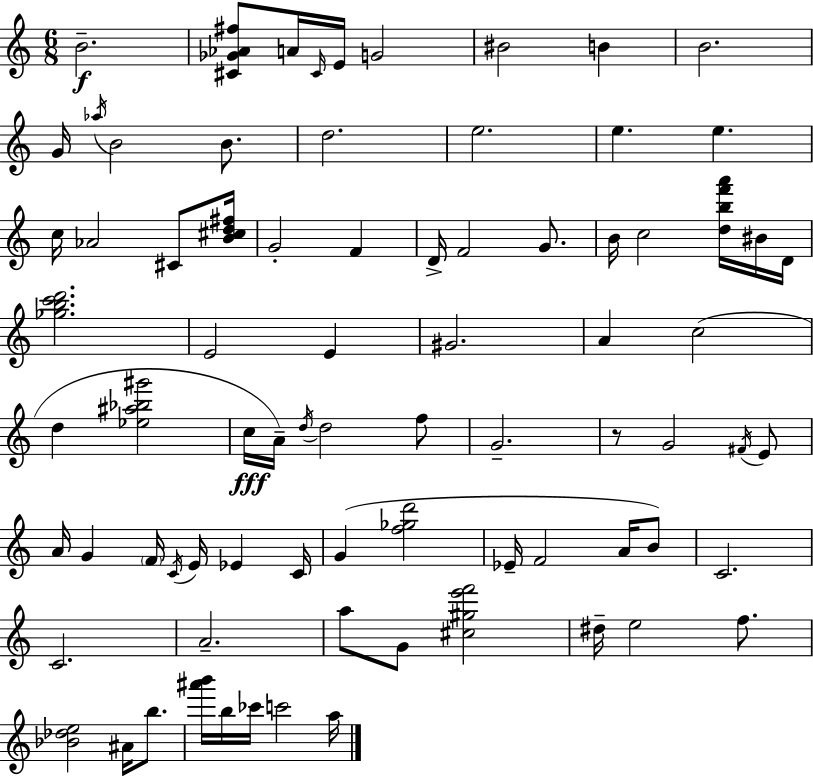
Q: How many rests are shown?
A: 1